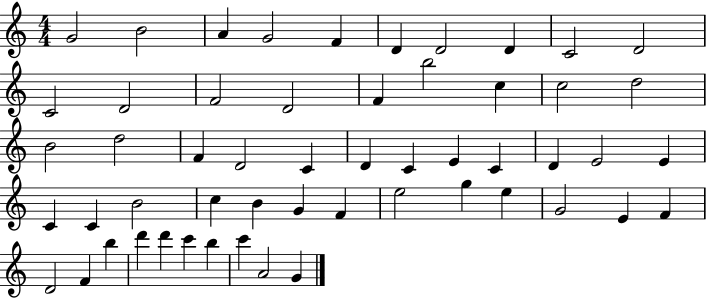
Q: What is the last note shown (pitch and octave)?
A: G4